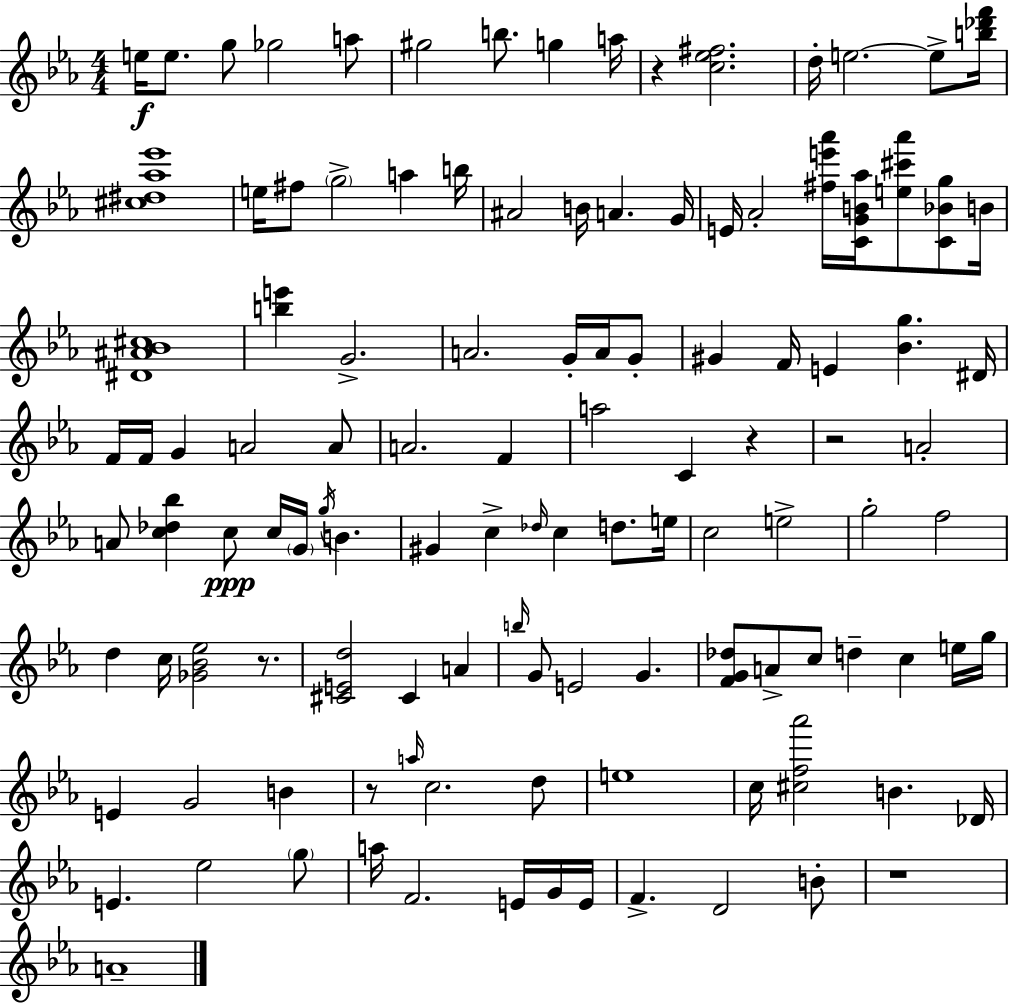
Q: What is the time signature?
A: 4/4